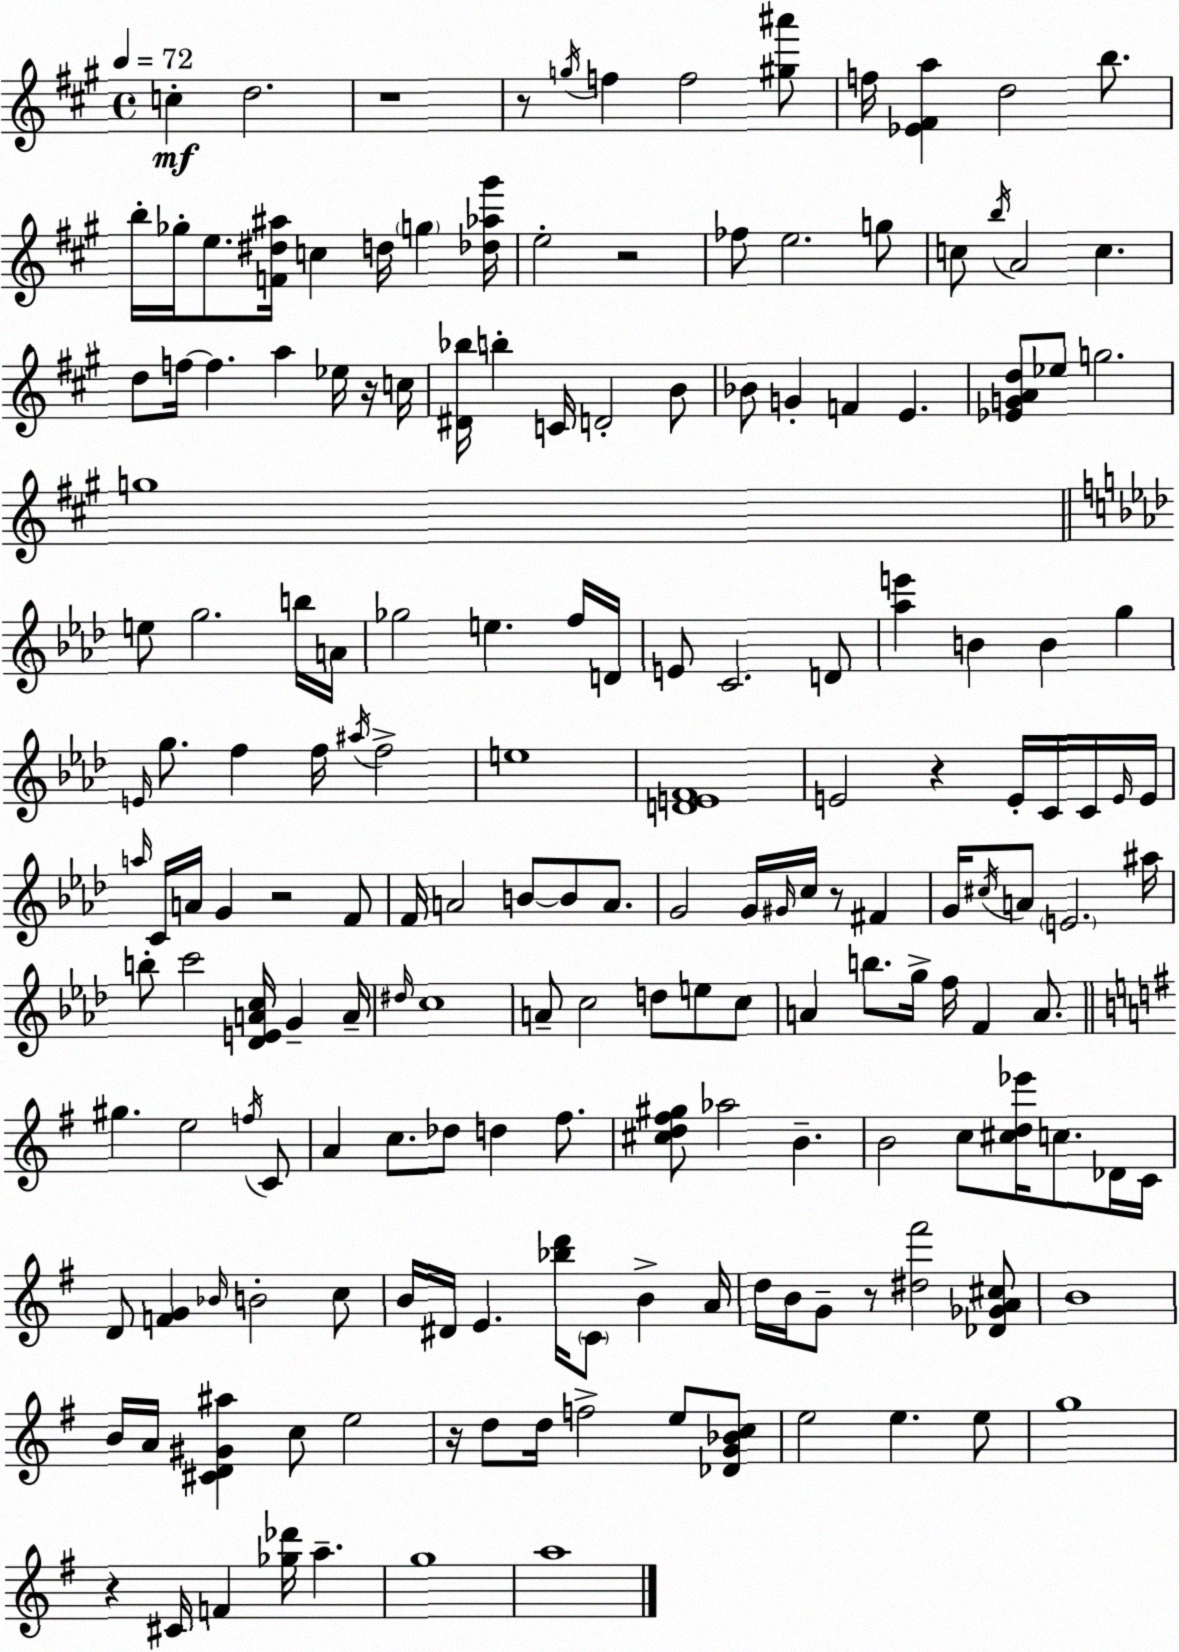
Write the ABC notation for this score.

X:1
T:
M:C
L:1/8
Q:1/4=72
K:A
!mf!.=c2 d6 | z8 | z {/=g/2} =f2 =f4 [^g^a'] | =f/2 [_E^Fa]2 d4 b3/2 |
.b/2 ._g/2 e3/2 [=F^d^a]/2 =c2 =d/2 =g2 [_d_a^g']/2 | .e4 z4 | _f e6 =g | =c {/b/2} A4 =c3 |
d =f/2- =f3 a2 _e/2 z/2 =c/2 | [^D_b]/2 .=b2 =C/2 .=D4 =B | _B .=G2 =F2 E3 | [_E=GAd] _e =g6 |
=g8 ||
K:Ab
=e g6 =b/2 =A/2 | _g4 =e3 f/2 =D/2 | =E C6 =D | [a=e']2 =B2 =B2 g2 |
{=E/2} g3/2 f2 f/2 {/^a/2} !accent!f4 | =e8 | [=D=EF]8 | =E4 z2 .=E/2 C/2 C/2 {=E/2} =E/2 |
{=a/2} C/2 =A/2 G2 z4 F | F/2 =A4 =B- =B =A3/2 | G4 G/2 {^G/2} c/2 z ^F2 | G/2 {/^c/2} =A =E6 ^a/2 |
.=b c'4 [D=E=Ac]/2 !tenuto!G2 !tenuto!=A/2 | {^d/2} c8 | !tenuto!=A c4 =d =e c | =A2 =b3/2 !accent!g/2 f/2 F2 =A3/2 ||
K:G
^g3 e4 {/=f/2} C | A2 c3/2 _d =d2 f3/2 | [^cdf^g] _a4 !tenuto!B3 | B4 c [^cd_e']/2 =c3/2 _D/2 =C/2 |
D [=FG]2 {_B/2} .=B4 c | B/2 ^D/2 E3 [_b=d']/2 C !accent!=B2 A/2 | d/2 B/2 !tenuto!G z [^df']4 [_D_GA^c] | B8 |
B/2 A/2 [^CD^G^a]2 =c e4 | z/2 d d/2 !accent!=f4 e [_DG_Bc] | e4 e3 e | g8 |
z2 ^C/2 =F2 [_g_d']/2 !tenuto!a3 | g8 | a8 |]